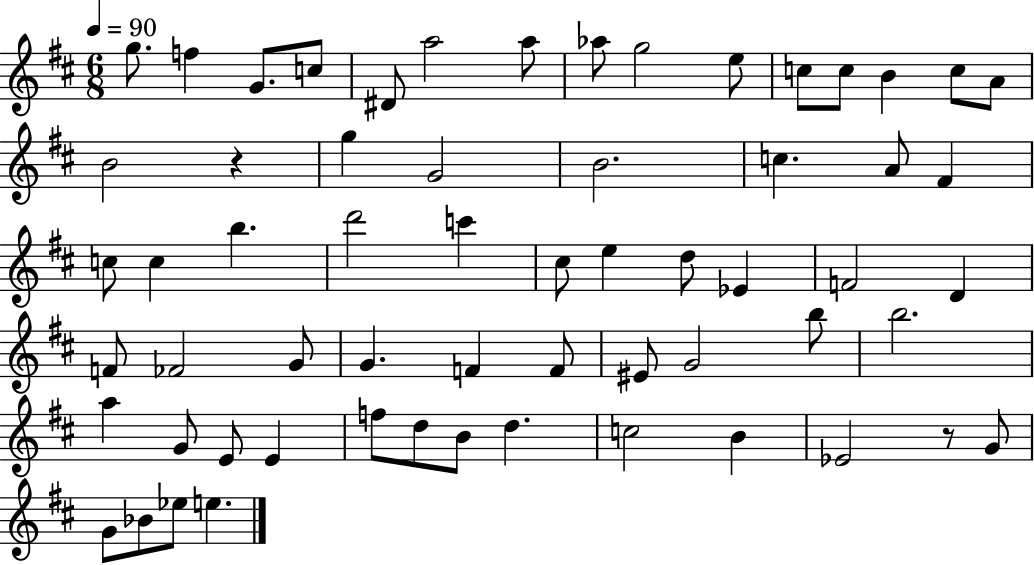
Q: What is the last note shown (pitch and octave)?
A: E5